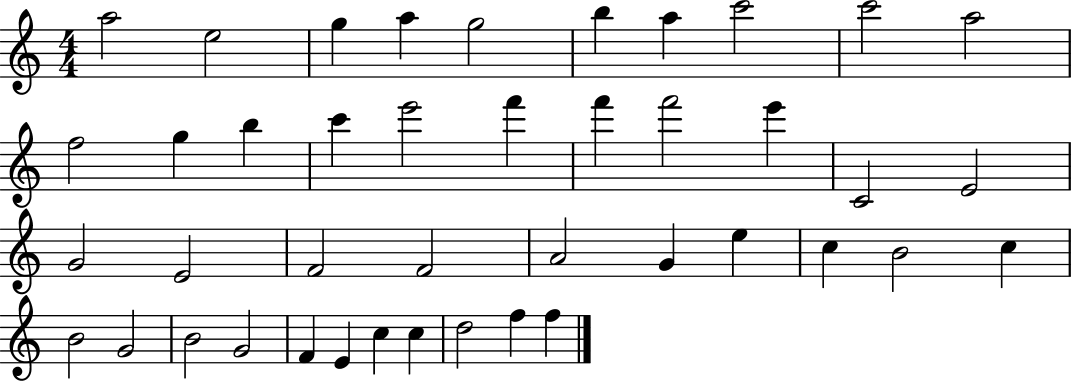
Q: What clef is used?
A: treble